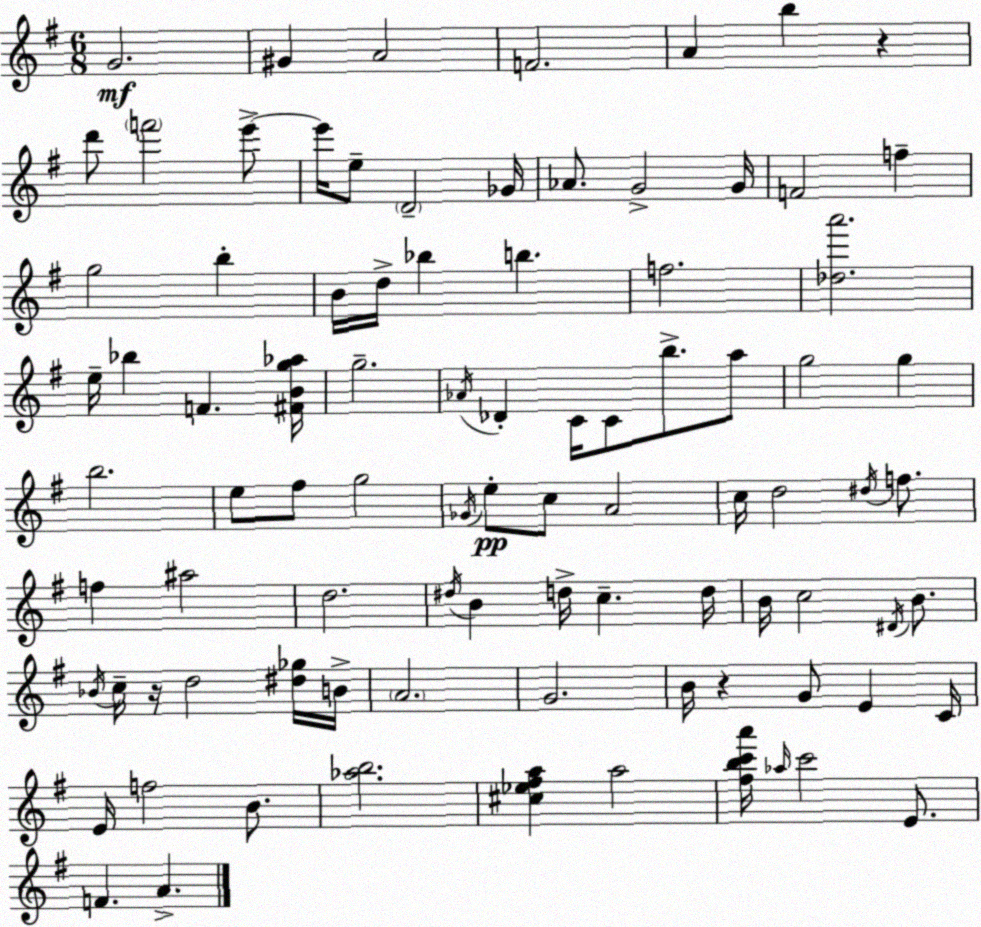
X:1
T:
M:6/8
L:1/8
K:Em
!mf!G6 | ^G2 A4 | =F6 | A2 b2 z2 |
d' =f'4 !accent!e'- | e'/2 !tenuto!e !tenuto!D4 _G/2 | _A3/2 !accent!G4 G/2 | =F4 !tenuto!=f2 |
g4 .b2 | B/2 !accent!d/2 _b2 =b3 | =f6 | [_da']6 |
!tenuto!e/2 _b2 =F3 [^F=Bg_a]/2 | !tenuto!g6 | {/_A/2} ._D2 C/2 C !accent!b3/2 =a | g4 g2 |
b6 | e f g4 | {/_G/2} !pp!.e c A4 | c/2 d4 {/^d/2} =f3/2 |
=f2 ^a4 | d6 | {/^d/2} B2 !accent!=d/2 !tenuto!c3 =d/2 | B/2 c4 {/^D/2} B3/2 |
{/_B/2} !tenuto!c/2 z/2 d4 [^d_g]/2 !accent!=B/2 | A6 | G6 | B/2 z2 G E2 C/2 |
E/2 =f4 B3/2 | [_ab]6 | [^c_efa]2 a4 | [fbc'a']/2 {_a/2} c'4 E3/2 |
=F3 !accent!A3 |]